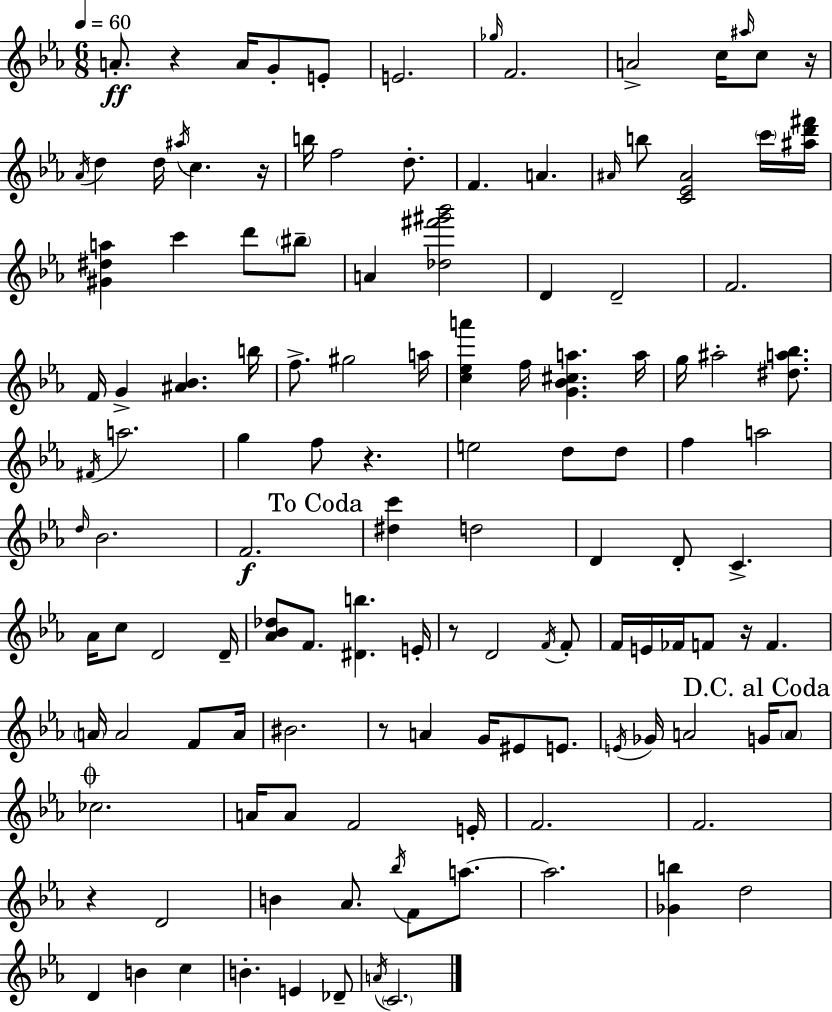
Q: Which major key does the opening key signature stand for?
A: Eb major